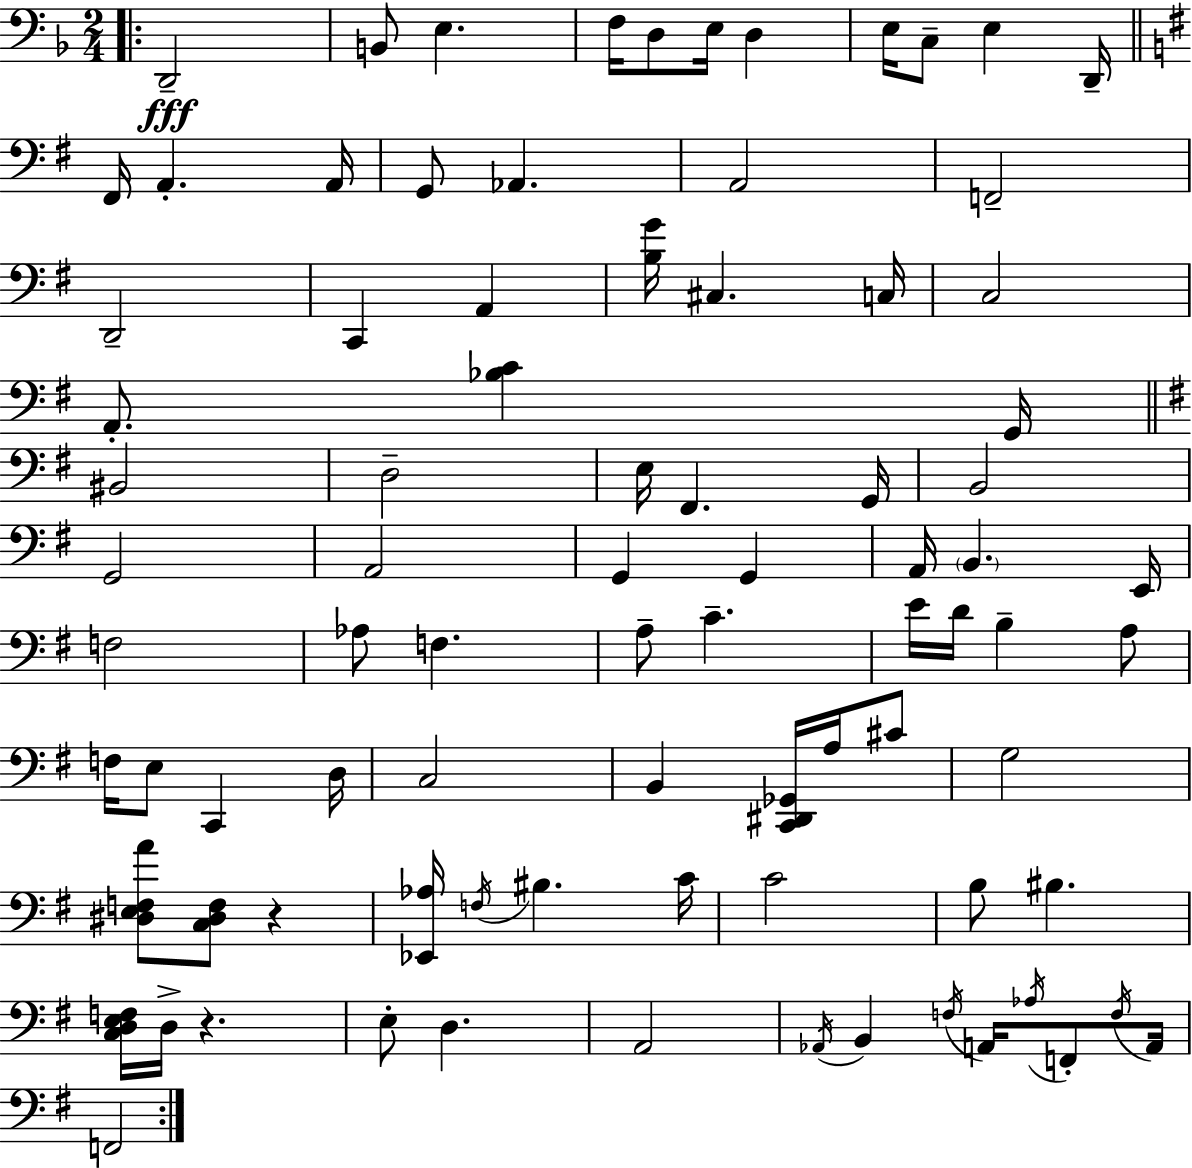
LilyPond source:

{
  \clef bass
  \numericTimeSignature
  \time 2/4
  \key d \minor
  \repeat volta 2 { \bar ".|:" d,2--\fff | b,8 e4. | f16 d8 e16 d4 | e16 c8-- e4 d,16-- | \break \bar "||" \break \key e \minor fis,16 a,4.-. a,16 | g,8 aes,4. | a,2 | f,2-- | \break d,2-- | c,4 a,4 | <b g'>16 cis4. c16 | c2 | \break a,8.-. <bes c'>4 g,16 | \bar "||" \break \key g \major bis,2 | d2-- | e16 fis,4. g,16 | b,2 | \break g,2 | a,2 | g,4 g,4 | a,16 \parenthesize b,4. e,16 | \break f2 | aes8 f4. | a8-- c'4.-- | e'16 d'16 b4-- a8 | \break f16 e8 c,4 d16 | c2 | b,4 <c, dis, ges,>16 a16 cis'8 | g2 | \break <dis e f a'>8 <c dis f>8 r4 | <ees, aes>16 \acciaccatura { f16 } bis4. c'16 | c'2 | b8 bis4. | \break <c d e f>16 d16-> r4. | e8-. d4. | a,2 | \acciaccatura { aes,16 } b,4 \acciaccatura { f16 } a,16 \acciaccatura { aes16 } f,8-. \acciaccatura { f16 } a,16 | \break f,2 | }
}